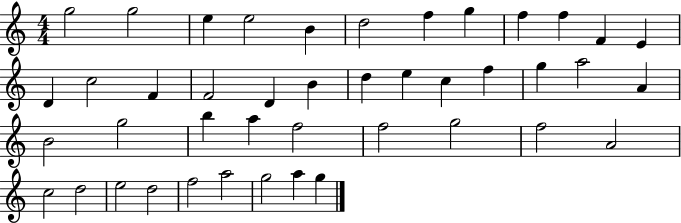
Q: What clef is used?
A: treble